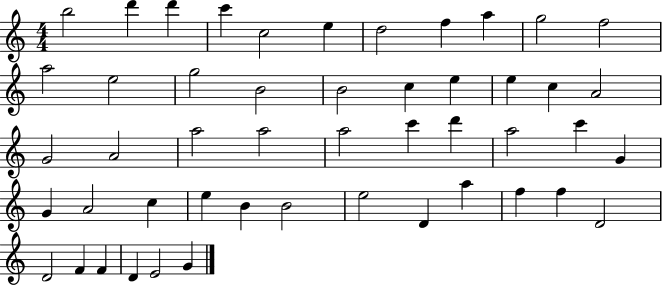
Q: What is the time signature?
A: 4/4